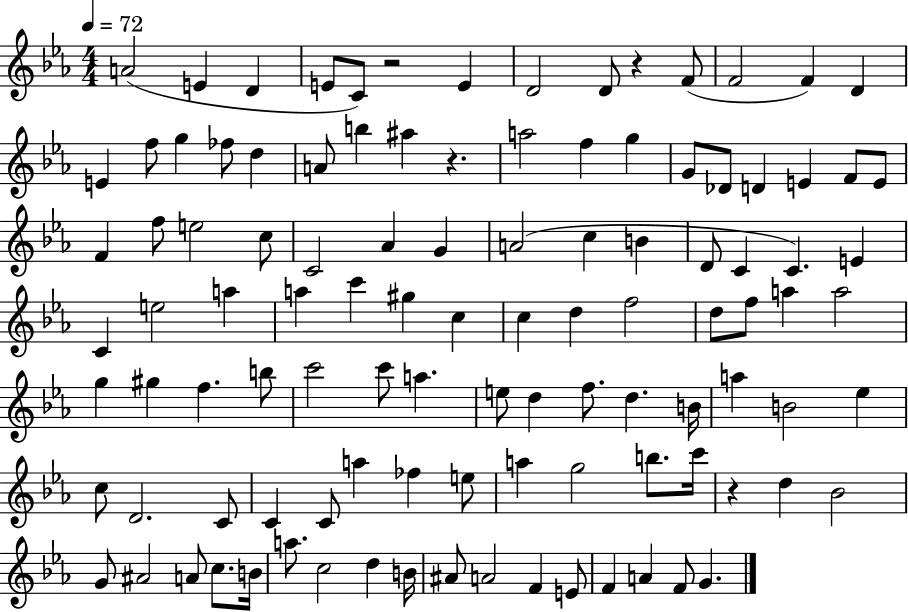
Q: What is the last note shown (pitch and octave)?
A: G4